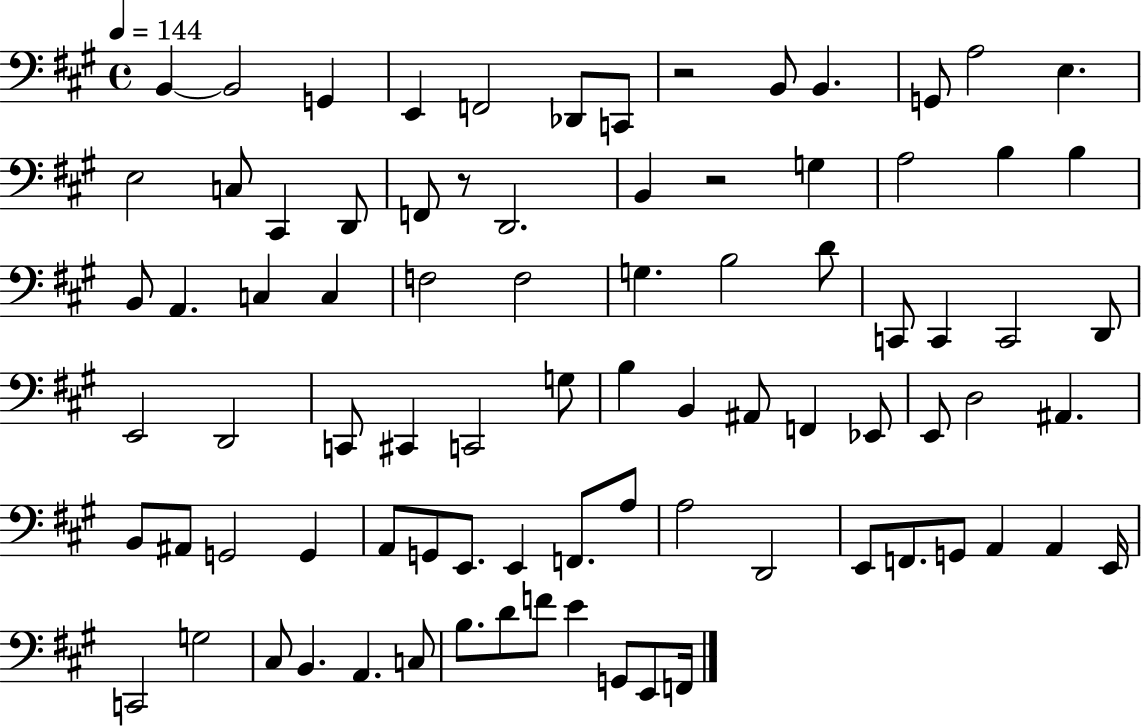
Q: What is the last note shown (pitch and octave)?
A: F2